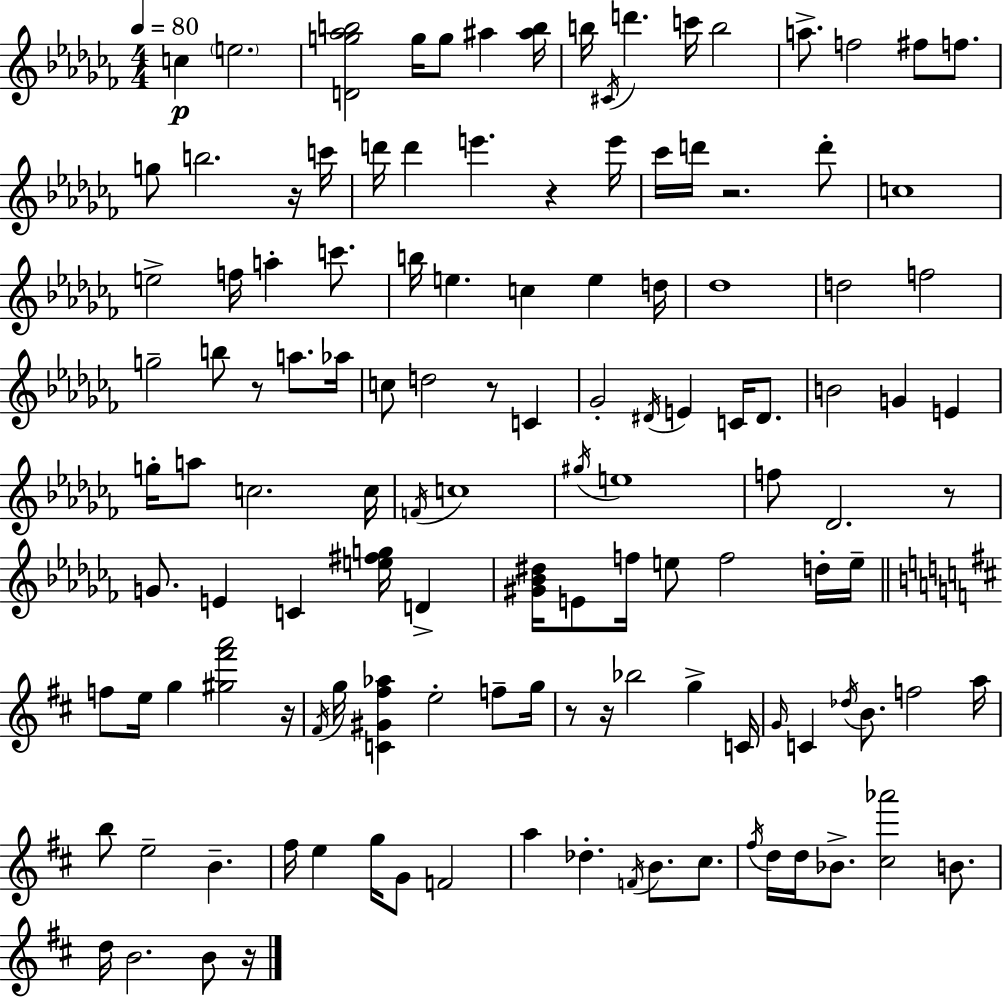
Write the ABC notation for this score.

X:1
T:
M:4/4
L:1/8
Q:1/4=80
K:Abm
!p!=c2 =e6 | [=D=ga=b]4 =g/2 =g ^a2 [^a=b]/2 | =b/2 {/^C/2} =d'3 =c'/2 =b4 | !accent!=a3/2 =f4 ^f =f3/2 |
=g =b6 z/2 =c'/2 | =d'/2 =d'2 =e'3 z2 =e'/2 | c'/2 =d'/2 z6 .=d' | =c8 |
!accent!=e4 =f/2 .=a2 =c'3/2 | =b/2 =e3 =c2 =e2 =d/2 | d8 | =d4 =f4 |
!tenuto!=g4 =b z =a3/2 _a/2 | =c =d4 z =C2 | .G4 {/^D/2} =E2 =C/2 ^D3/2 | =B4 =G2 =E2 |
.=g/2 =a =c6 =c/2 | {/=F/2} =c8 | {/^g/2} =e8 | =f D6 z |
=G3/2 =E2 =C2 [=e^f=g]/2 !accent!=D2 | [^GB^d]/2 =E =f/2 =e =f4 .=d/2 !tenuto!=e/2 ||
K:D
=f e/2 g2 [^g^f'a']4 z/2 | {/F/2} g/2 [=C^Gf_a]2 .e4 !tenuto!=f =g/2 | z z/2 _b4 !accent!g2 =C/2 | {G/2} =C2 {/_d/2} B3/2 =f4 a/2 |
b !tenuto!e4 !tenuto!B3 | f/2 e2 g/2 G =F4 | a2 ._d3 {/=F/2} B3/2 c3/2 | {/f/2} d/2 d/2 !accent!_B3/2 [c_a']4 =B3/2 |
d/2 B6 B z/2 |]